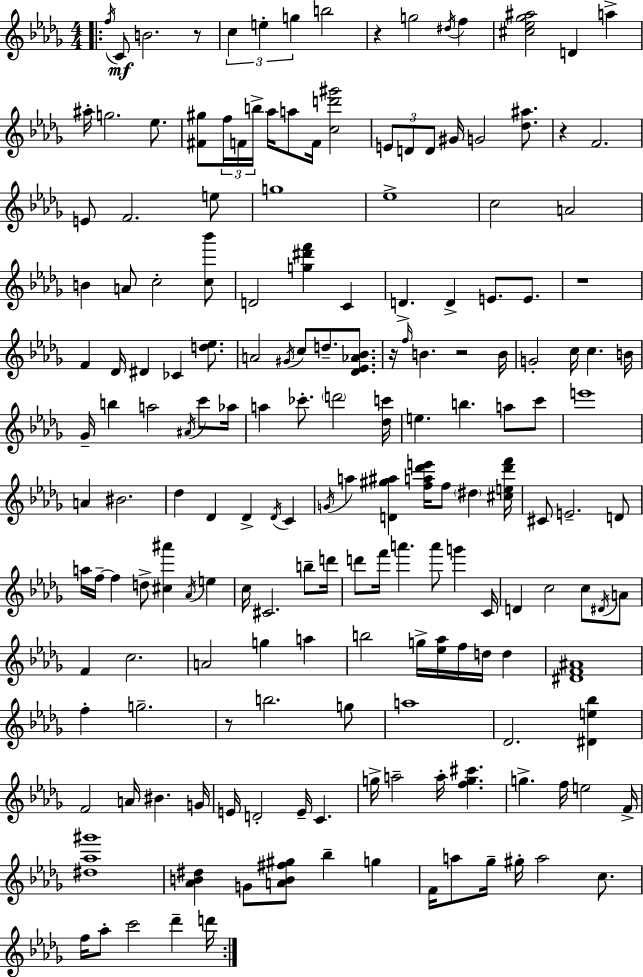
{F5/s} C4/e B4/h. R/e 3(C5/q E5/q G5/q) B5/h R/q G5/h {D#5/s} F5/q [C#5,Eb5,Gb5,A#5]/h D4/q A5/q A#5/s G5/h. Eb5/e. [F#4,G#5]/e 3(F5/s F4/s B5/s) Ab5/s A5/e F4/s [C5,D6,G#6]/h 3(E4/e D4/e D4/e) G#4/s G4/h [Db5,A#5]/e. R/q F4/h. E4/e F4/h. E5/e G5/w Eb5/w C5/h A4/h B4/q A4/e C5/h [C5,Bb6]/e D4/h [G5,D#6,F6]/q C4/q D4/q. D4/q E4/e. E4/e. R/w F4/q Db4/s D#4/q Cb4/q [D5,Eb5]/e. A4/h {G#4/s} C5/e D5/e. [Db4,Eb4,Ab4,Bb4]/e. R/s {F5/s} B4/q. R/h B4/s G4/h C5/s C5/q. B4/s Gb4/s B5/q A5/h {A#4/s} C6/e Ab5/s A5/q Cb6/e. D6/h [Db5,C6]/s E5/q. B5/q. A5/e C6/e E6/w A4/q B#4/h. Db5/q Db4/q Db4/q {Db4/s} C4/q {G4/s} A5/q [D4,G#5,A#5]/q [F5,A5,Db6,E6]/s F5/e D#5/q [C#5,E5,Db6,F6]/s C#4/e E4/h. D4/e A5/s F5/s F5/q D5/e [C#5,A#6]/q {Ab4/s} E5/q C5/s C#4/h. B5/e D6/s D6/e F6/s A6/q. A6/e G6/q C4/s D4/q C5/h C5/e {D#4/s} A4/e F4/q C5/h. A4/h G5/q A5/q B5/h G5/s [Eb5,Ab5]/s F5/s D5/s D5/q [D#4,F4,A#4]/w F5/q G5/h. R/e B5/h. G5/e A5/w Db4/h. [D#4,E5,Bb5]/q F4/h A4/s B#4/q. G4/s E4/s D4/h E4/s C4/q. G5/s A5/h A5/s [F5,G5,C#6]/q. G5/q. F5/s E5/h F4/s [D#5,Ab5,G#6]/w [Ab4,B4,D#5]/q G4/e [A4,B4,F#5,G#5]/e Bb5/q G5/q F4/s A5/e Gb5/s G#5/s A5/h C5/e. F5/s Ab5/e C6/h Db6/q D6/s